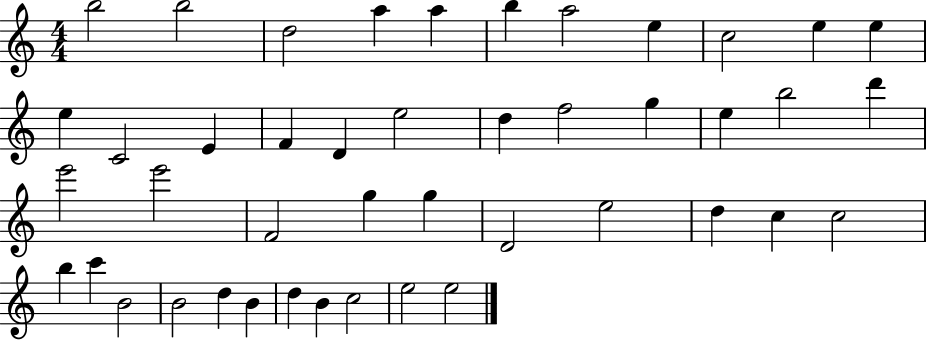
{
  \clef treble
  \numericTimeSignature
  \time 4/4
  \key c \major
  b''2 b''2 | d''2 a''4 a''4 | b''4 a''2 e''4 | c''2 e''4 e''4 | \break e''4 c'2 e'4 | f'4 d'4 e''2 | d''4 f''2 g''4 | e''4 b''2 d'''4 | \break e'''2 e'''2 | f'2 g''4 g''4 | d'2 e''2 | d''4 c''4 c''2 | \break b''4 c'''4 b'2 | b'2 d''4 b'4 | d''4 b'4 c''2 | e''2 e''2 | \break \bar "|."
}